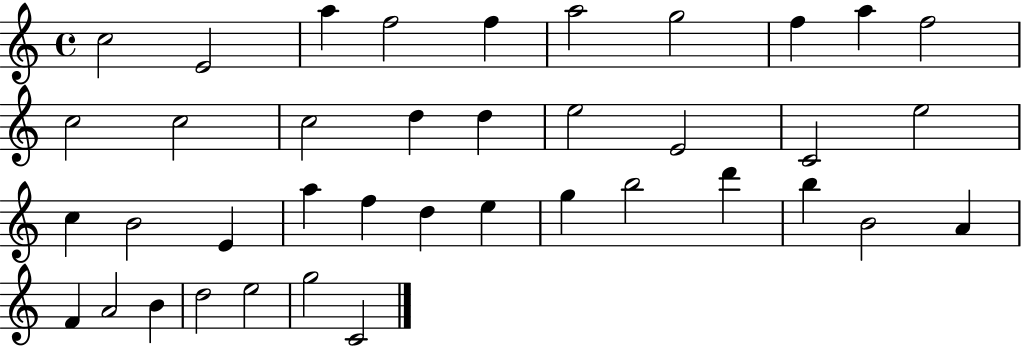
X:1
T:
M:C
L:1/8
K:C
c4 E4 | a2 f4 f2 | a4 g4 | f2 a2 f4 |
c4 c4 | c4 d2 d2 | e4 E4 | C4 e4 |
c2 B4 E2 | a2 f2 d2 e2 | g2 b4 d'2 | b2 B4 A2 |
F2 A4 B2 | d4 e4 | g4 C4 |]